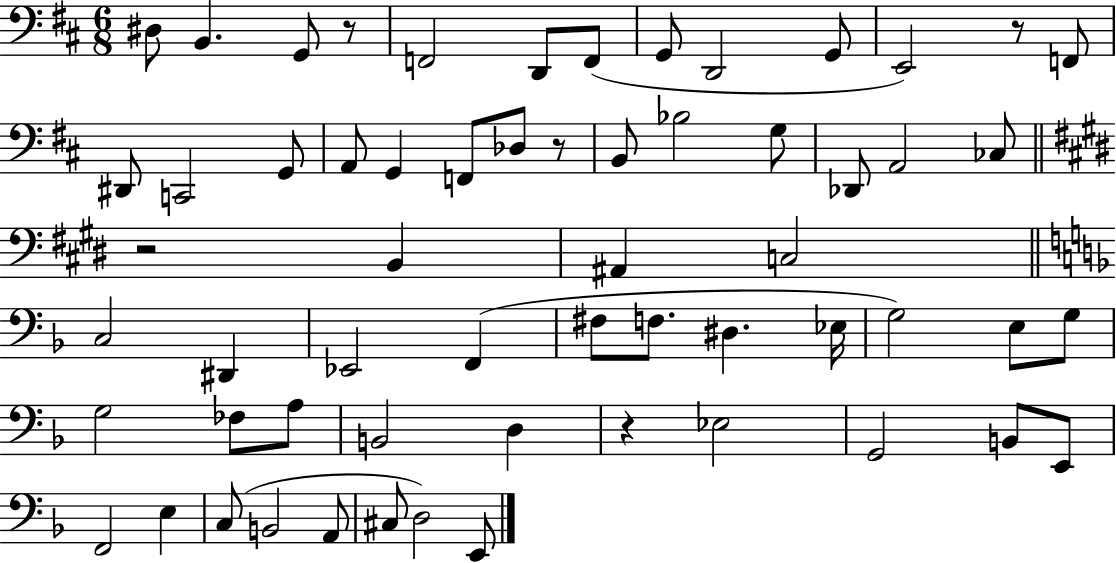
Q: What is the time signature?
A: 6/8